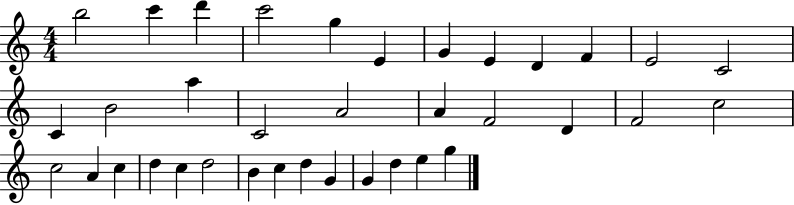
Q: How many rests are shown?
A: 0